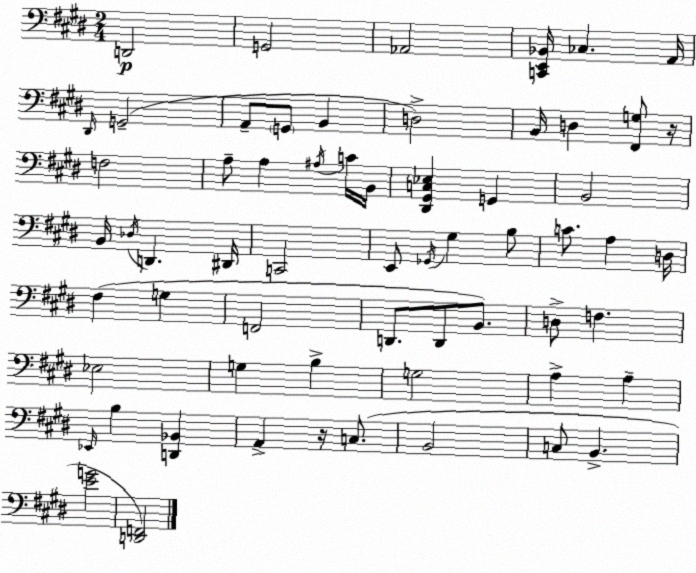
X:1
T:
M:2/4
L:1/8
K:E clef=bass
!p!=D,,4 | =G,,4 | _A,,4 | [=C,,E,,_B,,]/2 _C,3 A,,/2 |
{D,,/2} (!tenuto!=G,,4 | !tenuto!A,, =G,, B,,2 | !accent!=D,4) | B,,/2 =D,2 [F,,=G,] z/2 |
=F,4 | !tenuto!A, A,2 {/^A,/2} =C/2 B,,/2 | [D,,G,,=C,_E,]2 =G,,2 | B,,4 |
B,,/2 {/_D,/2} =D,,3 ^D,,/2 | =C,,4 | E,, {/_G,,/2} ^G,2 B, | =C3/2 A,2 =D,/2 |
(F,2 =G,2 | =F,,4 | =D,,3/2 =D,, B,,3/2) | !accent!=D, =F,3 |
_E,4 | =G,2 !accent!B,2 | =G,4 | !accent!A,2 !tenuto!A,2 |
{_E,,/2} B,2 [=D,,_B,,]2 | !accent!A,,2 z/2 (=C,3/2 | B,,4 | =C, !accent!B,,3 |
[E=G]4 | [=D,,=F,,]4) |]